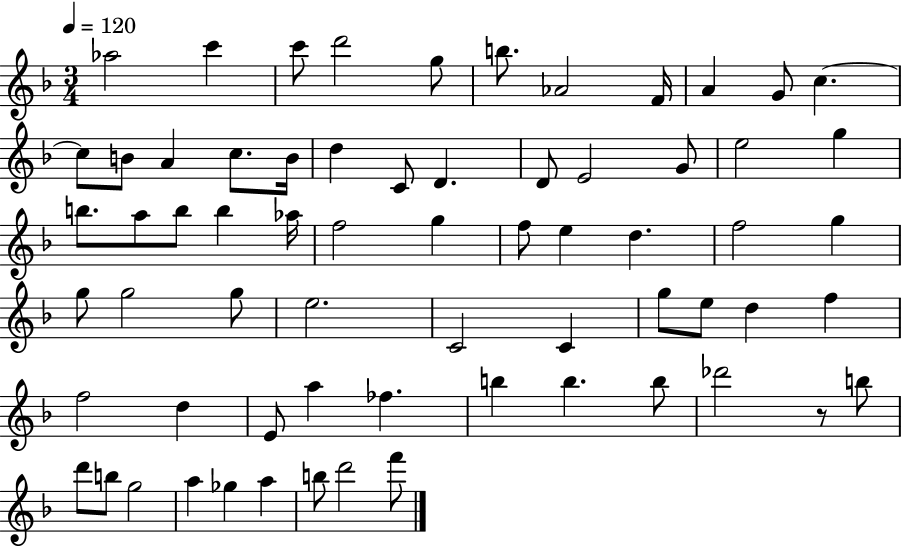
{
  \clef treble
  \numericTimeSignature
  \time 3/4
  \key f \major
  \tempo 4 = 120
  aes''2 c'''4 | c'''8 d'''2 g''8 | b''8. aes'2 f'16 | a'4 g'8 c''4.~ | \break c''8 b'8 a'4 c''8. b'16 | d''4 c'8 d'4. | d'8 e'2 g'8 | e''2 g''4 | \break b''8. a''8 b''8 b''4 aes''16 | f''2 g''4 | f''8 e''4 d''4. | f''2 g''4 | \break g''8 g''2 g''8 | e''2. | c'2 c'4 | g''8 e''8 d''4 f''4 | \break f''2 d''4 | e'8 a''4 fes''4. | b''4 b''4. b''8 | des'''2 r8 b''8 | \break d'''8 b''8 g''2 | a''4 ges''4 a''4 | b''8 d'''2 f'''8 | \bar "|."
}